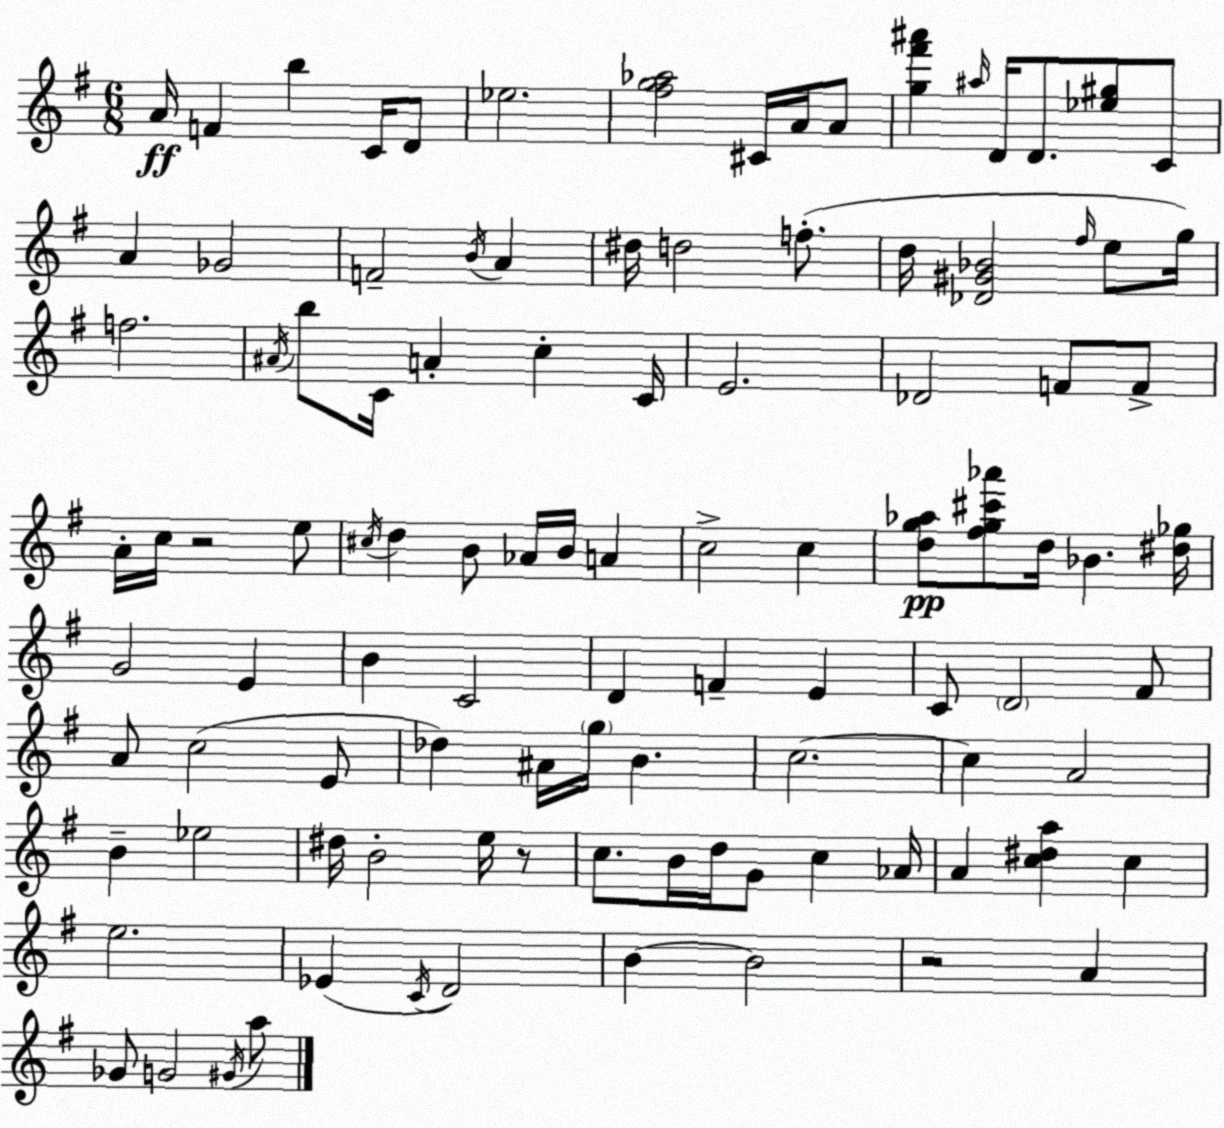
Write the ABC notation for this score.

X:1
T:
M:6/8
L:1/8
K:G
!ff!A/2 =F2 b2 C/2 D | _e6 | [fg_a]4 ^C/2 =A/2 =A | [gf'^a']2 {^a/2} D/2 D3/2 [_e^g] C |
A2 _G4 | !tenuto!=F4 {/B/2} A2 | ^d/2 =d4 (.=f3/2 | d/2 [_D^G_B]4 {f/2} e =g/2) |
=f6 | {/^A/2} b C/2 .=A2 .c2 C/2 | E6 | _D4 =F !accent!=F |
.A/2 c/2 z4 e | {/^c/2} d2 B _A/2 B/2 =A2 | !accent!c4 c2 | !pp![dg_a] [fg^c'_a'] d/2 _B3 [^d_g]/2 |
G4 E2 | B2 C4 | D2 !tenuto!=F2 E2 | C D4 F |
A (c4 E | _d2) ^A/2 g/2 B3 | c6- | c2 A4 |
!tenuto!B2 _e4 | ^d/2 .B4 e/2 z | c3/2 B/2 d/2 G c2 _A/2 | A2 [c^da]2 c2 |
e6 | (_E2 {/C/2} D4) | B2- B4 | z4 A2 |
_G =G4 {/^G/2} a |]